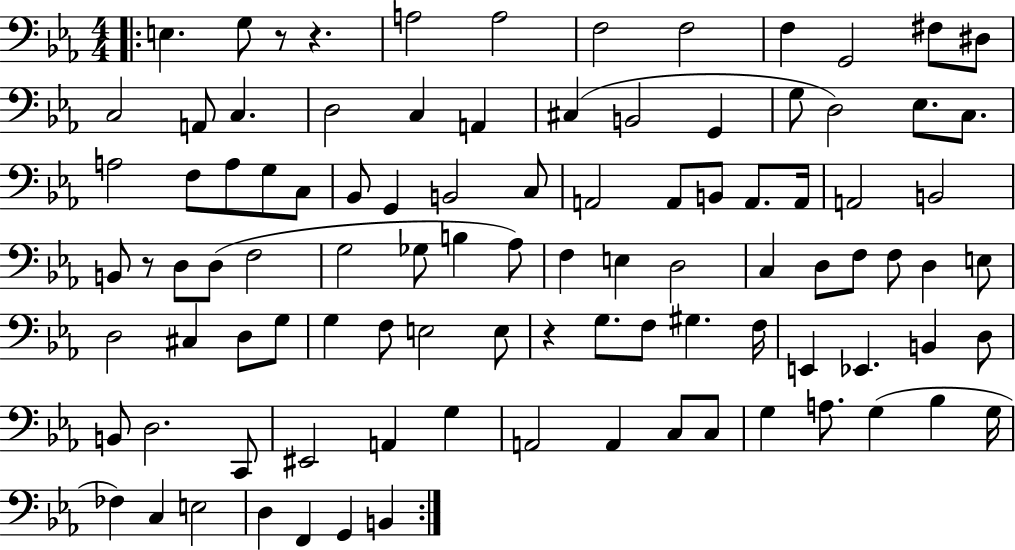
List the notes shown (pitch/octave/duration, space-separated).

E3/q. G3/e R/e R/q. A3/h A3/h F3/h F3/h F3/q G2/h F#3/e D#3/e C3/h A2/e C3/q. D3/h C3/q A2/q C#3/q B2/h G2/q G3/e D3/h Eb3/e. C3/e. A3/h F3/e A3/e G3/e C3/e Bb2/e G2/q B2/h C3/e A2/h A2/e B2/e A2/e. A2/s A2/h B2/h B2/e R/e D3/e D3/e F3/h G3/h Gb3/e B3/q Ab3/e F3/q E3/q D3/h C3/q D3/e F3/e F3/e D3/q E3/e D3/h C#3/q D3/e G3/e G3/q F3/e E3/h E3/e R/q G3/e. F3/e G#3/q. F3/s E2/q Eb2/q. B2/q D3/e B2/e D3/h. C2/e E#2/h A2/q G3/q A2/h A2/q C3/e C3/e G3/q A3/e. G3/q Bb3/q G3/s Fb3/q C3/q E3/h D3/q F2/q G2/q B2/q